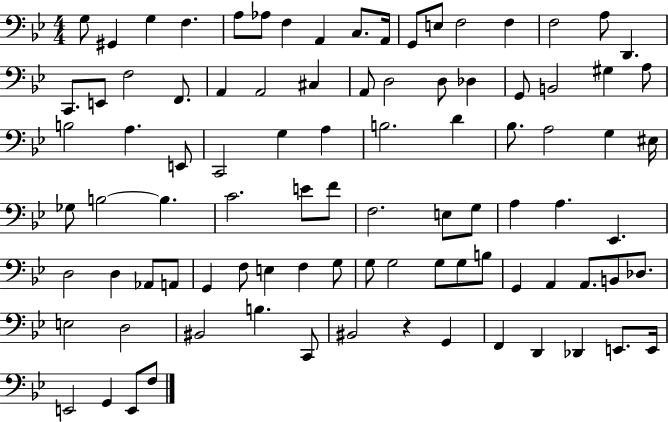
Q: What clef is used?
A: bass